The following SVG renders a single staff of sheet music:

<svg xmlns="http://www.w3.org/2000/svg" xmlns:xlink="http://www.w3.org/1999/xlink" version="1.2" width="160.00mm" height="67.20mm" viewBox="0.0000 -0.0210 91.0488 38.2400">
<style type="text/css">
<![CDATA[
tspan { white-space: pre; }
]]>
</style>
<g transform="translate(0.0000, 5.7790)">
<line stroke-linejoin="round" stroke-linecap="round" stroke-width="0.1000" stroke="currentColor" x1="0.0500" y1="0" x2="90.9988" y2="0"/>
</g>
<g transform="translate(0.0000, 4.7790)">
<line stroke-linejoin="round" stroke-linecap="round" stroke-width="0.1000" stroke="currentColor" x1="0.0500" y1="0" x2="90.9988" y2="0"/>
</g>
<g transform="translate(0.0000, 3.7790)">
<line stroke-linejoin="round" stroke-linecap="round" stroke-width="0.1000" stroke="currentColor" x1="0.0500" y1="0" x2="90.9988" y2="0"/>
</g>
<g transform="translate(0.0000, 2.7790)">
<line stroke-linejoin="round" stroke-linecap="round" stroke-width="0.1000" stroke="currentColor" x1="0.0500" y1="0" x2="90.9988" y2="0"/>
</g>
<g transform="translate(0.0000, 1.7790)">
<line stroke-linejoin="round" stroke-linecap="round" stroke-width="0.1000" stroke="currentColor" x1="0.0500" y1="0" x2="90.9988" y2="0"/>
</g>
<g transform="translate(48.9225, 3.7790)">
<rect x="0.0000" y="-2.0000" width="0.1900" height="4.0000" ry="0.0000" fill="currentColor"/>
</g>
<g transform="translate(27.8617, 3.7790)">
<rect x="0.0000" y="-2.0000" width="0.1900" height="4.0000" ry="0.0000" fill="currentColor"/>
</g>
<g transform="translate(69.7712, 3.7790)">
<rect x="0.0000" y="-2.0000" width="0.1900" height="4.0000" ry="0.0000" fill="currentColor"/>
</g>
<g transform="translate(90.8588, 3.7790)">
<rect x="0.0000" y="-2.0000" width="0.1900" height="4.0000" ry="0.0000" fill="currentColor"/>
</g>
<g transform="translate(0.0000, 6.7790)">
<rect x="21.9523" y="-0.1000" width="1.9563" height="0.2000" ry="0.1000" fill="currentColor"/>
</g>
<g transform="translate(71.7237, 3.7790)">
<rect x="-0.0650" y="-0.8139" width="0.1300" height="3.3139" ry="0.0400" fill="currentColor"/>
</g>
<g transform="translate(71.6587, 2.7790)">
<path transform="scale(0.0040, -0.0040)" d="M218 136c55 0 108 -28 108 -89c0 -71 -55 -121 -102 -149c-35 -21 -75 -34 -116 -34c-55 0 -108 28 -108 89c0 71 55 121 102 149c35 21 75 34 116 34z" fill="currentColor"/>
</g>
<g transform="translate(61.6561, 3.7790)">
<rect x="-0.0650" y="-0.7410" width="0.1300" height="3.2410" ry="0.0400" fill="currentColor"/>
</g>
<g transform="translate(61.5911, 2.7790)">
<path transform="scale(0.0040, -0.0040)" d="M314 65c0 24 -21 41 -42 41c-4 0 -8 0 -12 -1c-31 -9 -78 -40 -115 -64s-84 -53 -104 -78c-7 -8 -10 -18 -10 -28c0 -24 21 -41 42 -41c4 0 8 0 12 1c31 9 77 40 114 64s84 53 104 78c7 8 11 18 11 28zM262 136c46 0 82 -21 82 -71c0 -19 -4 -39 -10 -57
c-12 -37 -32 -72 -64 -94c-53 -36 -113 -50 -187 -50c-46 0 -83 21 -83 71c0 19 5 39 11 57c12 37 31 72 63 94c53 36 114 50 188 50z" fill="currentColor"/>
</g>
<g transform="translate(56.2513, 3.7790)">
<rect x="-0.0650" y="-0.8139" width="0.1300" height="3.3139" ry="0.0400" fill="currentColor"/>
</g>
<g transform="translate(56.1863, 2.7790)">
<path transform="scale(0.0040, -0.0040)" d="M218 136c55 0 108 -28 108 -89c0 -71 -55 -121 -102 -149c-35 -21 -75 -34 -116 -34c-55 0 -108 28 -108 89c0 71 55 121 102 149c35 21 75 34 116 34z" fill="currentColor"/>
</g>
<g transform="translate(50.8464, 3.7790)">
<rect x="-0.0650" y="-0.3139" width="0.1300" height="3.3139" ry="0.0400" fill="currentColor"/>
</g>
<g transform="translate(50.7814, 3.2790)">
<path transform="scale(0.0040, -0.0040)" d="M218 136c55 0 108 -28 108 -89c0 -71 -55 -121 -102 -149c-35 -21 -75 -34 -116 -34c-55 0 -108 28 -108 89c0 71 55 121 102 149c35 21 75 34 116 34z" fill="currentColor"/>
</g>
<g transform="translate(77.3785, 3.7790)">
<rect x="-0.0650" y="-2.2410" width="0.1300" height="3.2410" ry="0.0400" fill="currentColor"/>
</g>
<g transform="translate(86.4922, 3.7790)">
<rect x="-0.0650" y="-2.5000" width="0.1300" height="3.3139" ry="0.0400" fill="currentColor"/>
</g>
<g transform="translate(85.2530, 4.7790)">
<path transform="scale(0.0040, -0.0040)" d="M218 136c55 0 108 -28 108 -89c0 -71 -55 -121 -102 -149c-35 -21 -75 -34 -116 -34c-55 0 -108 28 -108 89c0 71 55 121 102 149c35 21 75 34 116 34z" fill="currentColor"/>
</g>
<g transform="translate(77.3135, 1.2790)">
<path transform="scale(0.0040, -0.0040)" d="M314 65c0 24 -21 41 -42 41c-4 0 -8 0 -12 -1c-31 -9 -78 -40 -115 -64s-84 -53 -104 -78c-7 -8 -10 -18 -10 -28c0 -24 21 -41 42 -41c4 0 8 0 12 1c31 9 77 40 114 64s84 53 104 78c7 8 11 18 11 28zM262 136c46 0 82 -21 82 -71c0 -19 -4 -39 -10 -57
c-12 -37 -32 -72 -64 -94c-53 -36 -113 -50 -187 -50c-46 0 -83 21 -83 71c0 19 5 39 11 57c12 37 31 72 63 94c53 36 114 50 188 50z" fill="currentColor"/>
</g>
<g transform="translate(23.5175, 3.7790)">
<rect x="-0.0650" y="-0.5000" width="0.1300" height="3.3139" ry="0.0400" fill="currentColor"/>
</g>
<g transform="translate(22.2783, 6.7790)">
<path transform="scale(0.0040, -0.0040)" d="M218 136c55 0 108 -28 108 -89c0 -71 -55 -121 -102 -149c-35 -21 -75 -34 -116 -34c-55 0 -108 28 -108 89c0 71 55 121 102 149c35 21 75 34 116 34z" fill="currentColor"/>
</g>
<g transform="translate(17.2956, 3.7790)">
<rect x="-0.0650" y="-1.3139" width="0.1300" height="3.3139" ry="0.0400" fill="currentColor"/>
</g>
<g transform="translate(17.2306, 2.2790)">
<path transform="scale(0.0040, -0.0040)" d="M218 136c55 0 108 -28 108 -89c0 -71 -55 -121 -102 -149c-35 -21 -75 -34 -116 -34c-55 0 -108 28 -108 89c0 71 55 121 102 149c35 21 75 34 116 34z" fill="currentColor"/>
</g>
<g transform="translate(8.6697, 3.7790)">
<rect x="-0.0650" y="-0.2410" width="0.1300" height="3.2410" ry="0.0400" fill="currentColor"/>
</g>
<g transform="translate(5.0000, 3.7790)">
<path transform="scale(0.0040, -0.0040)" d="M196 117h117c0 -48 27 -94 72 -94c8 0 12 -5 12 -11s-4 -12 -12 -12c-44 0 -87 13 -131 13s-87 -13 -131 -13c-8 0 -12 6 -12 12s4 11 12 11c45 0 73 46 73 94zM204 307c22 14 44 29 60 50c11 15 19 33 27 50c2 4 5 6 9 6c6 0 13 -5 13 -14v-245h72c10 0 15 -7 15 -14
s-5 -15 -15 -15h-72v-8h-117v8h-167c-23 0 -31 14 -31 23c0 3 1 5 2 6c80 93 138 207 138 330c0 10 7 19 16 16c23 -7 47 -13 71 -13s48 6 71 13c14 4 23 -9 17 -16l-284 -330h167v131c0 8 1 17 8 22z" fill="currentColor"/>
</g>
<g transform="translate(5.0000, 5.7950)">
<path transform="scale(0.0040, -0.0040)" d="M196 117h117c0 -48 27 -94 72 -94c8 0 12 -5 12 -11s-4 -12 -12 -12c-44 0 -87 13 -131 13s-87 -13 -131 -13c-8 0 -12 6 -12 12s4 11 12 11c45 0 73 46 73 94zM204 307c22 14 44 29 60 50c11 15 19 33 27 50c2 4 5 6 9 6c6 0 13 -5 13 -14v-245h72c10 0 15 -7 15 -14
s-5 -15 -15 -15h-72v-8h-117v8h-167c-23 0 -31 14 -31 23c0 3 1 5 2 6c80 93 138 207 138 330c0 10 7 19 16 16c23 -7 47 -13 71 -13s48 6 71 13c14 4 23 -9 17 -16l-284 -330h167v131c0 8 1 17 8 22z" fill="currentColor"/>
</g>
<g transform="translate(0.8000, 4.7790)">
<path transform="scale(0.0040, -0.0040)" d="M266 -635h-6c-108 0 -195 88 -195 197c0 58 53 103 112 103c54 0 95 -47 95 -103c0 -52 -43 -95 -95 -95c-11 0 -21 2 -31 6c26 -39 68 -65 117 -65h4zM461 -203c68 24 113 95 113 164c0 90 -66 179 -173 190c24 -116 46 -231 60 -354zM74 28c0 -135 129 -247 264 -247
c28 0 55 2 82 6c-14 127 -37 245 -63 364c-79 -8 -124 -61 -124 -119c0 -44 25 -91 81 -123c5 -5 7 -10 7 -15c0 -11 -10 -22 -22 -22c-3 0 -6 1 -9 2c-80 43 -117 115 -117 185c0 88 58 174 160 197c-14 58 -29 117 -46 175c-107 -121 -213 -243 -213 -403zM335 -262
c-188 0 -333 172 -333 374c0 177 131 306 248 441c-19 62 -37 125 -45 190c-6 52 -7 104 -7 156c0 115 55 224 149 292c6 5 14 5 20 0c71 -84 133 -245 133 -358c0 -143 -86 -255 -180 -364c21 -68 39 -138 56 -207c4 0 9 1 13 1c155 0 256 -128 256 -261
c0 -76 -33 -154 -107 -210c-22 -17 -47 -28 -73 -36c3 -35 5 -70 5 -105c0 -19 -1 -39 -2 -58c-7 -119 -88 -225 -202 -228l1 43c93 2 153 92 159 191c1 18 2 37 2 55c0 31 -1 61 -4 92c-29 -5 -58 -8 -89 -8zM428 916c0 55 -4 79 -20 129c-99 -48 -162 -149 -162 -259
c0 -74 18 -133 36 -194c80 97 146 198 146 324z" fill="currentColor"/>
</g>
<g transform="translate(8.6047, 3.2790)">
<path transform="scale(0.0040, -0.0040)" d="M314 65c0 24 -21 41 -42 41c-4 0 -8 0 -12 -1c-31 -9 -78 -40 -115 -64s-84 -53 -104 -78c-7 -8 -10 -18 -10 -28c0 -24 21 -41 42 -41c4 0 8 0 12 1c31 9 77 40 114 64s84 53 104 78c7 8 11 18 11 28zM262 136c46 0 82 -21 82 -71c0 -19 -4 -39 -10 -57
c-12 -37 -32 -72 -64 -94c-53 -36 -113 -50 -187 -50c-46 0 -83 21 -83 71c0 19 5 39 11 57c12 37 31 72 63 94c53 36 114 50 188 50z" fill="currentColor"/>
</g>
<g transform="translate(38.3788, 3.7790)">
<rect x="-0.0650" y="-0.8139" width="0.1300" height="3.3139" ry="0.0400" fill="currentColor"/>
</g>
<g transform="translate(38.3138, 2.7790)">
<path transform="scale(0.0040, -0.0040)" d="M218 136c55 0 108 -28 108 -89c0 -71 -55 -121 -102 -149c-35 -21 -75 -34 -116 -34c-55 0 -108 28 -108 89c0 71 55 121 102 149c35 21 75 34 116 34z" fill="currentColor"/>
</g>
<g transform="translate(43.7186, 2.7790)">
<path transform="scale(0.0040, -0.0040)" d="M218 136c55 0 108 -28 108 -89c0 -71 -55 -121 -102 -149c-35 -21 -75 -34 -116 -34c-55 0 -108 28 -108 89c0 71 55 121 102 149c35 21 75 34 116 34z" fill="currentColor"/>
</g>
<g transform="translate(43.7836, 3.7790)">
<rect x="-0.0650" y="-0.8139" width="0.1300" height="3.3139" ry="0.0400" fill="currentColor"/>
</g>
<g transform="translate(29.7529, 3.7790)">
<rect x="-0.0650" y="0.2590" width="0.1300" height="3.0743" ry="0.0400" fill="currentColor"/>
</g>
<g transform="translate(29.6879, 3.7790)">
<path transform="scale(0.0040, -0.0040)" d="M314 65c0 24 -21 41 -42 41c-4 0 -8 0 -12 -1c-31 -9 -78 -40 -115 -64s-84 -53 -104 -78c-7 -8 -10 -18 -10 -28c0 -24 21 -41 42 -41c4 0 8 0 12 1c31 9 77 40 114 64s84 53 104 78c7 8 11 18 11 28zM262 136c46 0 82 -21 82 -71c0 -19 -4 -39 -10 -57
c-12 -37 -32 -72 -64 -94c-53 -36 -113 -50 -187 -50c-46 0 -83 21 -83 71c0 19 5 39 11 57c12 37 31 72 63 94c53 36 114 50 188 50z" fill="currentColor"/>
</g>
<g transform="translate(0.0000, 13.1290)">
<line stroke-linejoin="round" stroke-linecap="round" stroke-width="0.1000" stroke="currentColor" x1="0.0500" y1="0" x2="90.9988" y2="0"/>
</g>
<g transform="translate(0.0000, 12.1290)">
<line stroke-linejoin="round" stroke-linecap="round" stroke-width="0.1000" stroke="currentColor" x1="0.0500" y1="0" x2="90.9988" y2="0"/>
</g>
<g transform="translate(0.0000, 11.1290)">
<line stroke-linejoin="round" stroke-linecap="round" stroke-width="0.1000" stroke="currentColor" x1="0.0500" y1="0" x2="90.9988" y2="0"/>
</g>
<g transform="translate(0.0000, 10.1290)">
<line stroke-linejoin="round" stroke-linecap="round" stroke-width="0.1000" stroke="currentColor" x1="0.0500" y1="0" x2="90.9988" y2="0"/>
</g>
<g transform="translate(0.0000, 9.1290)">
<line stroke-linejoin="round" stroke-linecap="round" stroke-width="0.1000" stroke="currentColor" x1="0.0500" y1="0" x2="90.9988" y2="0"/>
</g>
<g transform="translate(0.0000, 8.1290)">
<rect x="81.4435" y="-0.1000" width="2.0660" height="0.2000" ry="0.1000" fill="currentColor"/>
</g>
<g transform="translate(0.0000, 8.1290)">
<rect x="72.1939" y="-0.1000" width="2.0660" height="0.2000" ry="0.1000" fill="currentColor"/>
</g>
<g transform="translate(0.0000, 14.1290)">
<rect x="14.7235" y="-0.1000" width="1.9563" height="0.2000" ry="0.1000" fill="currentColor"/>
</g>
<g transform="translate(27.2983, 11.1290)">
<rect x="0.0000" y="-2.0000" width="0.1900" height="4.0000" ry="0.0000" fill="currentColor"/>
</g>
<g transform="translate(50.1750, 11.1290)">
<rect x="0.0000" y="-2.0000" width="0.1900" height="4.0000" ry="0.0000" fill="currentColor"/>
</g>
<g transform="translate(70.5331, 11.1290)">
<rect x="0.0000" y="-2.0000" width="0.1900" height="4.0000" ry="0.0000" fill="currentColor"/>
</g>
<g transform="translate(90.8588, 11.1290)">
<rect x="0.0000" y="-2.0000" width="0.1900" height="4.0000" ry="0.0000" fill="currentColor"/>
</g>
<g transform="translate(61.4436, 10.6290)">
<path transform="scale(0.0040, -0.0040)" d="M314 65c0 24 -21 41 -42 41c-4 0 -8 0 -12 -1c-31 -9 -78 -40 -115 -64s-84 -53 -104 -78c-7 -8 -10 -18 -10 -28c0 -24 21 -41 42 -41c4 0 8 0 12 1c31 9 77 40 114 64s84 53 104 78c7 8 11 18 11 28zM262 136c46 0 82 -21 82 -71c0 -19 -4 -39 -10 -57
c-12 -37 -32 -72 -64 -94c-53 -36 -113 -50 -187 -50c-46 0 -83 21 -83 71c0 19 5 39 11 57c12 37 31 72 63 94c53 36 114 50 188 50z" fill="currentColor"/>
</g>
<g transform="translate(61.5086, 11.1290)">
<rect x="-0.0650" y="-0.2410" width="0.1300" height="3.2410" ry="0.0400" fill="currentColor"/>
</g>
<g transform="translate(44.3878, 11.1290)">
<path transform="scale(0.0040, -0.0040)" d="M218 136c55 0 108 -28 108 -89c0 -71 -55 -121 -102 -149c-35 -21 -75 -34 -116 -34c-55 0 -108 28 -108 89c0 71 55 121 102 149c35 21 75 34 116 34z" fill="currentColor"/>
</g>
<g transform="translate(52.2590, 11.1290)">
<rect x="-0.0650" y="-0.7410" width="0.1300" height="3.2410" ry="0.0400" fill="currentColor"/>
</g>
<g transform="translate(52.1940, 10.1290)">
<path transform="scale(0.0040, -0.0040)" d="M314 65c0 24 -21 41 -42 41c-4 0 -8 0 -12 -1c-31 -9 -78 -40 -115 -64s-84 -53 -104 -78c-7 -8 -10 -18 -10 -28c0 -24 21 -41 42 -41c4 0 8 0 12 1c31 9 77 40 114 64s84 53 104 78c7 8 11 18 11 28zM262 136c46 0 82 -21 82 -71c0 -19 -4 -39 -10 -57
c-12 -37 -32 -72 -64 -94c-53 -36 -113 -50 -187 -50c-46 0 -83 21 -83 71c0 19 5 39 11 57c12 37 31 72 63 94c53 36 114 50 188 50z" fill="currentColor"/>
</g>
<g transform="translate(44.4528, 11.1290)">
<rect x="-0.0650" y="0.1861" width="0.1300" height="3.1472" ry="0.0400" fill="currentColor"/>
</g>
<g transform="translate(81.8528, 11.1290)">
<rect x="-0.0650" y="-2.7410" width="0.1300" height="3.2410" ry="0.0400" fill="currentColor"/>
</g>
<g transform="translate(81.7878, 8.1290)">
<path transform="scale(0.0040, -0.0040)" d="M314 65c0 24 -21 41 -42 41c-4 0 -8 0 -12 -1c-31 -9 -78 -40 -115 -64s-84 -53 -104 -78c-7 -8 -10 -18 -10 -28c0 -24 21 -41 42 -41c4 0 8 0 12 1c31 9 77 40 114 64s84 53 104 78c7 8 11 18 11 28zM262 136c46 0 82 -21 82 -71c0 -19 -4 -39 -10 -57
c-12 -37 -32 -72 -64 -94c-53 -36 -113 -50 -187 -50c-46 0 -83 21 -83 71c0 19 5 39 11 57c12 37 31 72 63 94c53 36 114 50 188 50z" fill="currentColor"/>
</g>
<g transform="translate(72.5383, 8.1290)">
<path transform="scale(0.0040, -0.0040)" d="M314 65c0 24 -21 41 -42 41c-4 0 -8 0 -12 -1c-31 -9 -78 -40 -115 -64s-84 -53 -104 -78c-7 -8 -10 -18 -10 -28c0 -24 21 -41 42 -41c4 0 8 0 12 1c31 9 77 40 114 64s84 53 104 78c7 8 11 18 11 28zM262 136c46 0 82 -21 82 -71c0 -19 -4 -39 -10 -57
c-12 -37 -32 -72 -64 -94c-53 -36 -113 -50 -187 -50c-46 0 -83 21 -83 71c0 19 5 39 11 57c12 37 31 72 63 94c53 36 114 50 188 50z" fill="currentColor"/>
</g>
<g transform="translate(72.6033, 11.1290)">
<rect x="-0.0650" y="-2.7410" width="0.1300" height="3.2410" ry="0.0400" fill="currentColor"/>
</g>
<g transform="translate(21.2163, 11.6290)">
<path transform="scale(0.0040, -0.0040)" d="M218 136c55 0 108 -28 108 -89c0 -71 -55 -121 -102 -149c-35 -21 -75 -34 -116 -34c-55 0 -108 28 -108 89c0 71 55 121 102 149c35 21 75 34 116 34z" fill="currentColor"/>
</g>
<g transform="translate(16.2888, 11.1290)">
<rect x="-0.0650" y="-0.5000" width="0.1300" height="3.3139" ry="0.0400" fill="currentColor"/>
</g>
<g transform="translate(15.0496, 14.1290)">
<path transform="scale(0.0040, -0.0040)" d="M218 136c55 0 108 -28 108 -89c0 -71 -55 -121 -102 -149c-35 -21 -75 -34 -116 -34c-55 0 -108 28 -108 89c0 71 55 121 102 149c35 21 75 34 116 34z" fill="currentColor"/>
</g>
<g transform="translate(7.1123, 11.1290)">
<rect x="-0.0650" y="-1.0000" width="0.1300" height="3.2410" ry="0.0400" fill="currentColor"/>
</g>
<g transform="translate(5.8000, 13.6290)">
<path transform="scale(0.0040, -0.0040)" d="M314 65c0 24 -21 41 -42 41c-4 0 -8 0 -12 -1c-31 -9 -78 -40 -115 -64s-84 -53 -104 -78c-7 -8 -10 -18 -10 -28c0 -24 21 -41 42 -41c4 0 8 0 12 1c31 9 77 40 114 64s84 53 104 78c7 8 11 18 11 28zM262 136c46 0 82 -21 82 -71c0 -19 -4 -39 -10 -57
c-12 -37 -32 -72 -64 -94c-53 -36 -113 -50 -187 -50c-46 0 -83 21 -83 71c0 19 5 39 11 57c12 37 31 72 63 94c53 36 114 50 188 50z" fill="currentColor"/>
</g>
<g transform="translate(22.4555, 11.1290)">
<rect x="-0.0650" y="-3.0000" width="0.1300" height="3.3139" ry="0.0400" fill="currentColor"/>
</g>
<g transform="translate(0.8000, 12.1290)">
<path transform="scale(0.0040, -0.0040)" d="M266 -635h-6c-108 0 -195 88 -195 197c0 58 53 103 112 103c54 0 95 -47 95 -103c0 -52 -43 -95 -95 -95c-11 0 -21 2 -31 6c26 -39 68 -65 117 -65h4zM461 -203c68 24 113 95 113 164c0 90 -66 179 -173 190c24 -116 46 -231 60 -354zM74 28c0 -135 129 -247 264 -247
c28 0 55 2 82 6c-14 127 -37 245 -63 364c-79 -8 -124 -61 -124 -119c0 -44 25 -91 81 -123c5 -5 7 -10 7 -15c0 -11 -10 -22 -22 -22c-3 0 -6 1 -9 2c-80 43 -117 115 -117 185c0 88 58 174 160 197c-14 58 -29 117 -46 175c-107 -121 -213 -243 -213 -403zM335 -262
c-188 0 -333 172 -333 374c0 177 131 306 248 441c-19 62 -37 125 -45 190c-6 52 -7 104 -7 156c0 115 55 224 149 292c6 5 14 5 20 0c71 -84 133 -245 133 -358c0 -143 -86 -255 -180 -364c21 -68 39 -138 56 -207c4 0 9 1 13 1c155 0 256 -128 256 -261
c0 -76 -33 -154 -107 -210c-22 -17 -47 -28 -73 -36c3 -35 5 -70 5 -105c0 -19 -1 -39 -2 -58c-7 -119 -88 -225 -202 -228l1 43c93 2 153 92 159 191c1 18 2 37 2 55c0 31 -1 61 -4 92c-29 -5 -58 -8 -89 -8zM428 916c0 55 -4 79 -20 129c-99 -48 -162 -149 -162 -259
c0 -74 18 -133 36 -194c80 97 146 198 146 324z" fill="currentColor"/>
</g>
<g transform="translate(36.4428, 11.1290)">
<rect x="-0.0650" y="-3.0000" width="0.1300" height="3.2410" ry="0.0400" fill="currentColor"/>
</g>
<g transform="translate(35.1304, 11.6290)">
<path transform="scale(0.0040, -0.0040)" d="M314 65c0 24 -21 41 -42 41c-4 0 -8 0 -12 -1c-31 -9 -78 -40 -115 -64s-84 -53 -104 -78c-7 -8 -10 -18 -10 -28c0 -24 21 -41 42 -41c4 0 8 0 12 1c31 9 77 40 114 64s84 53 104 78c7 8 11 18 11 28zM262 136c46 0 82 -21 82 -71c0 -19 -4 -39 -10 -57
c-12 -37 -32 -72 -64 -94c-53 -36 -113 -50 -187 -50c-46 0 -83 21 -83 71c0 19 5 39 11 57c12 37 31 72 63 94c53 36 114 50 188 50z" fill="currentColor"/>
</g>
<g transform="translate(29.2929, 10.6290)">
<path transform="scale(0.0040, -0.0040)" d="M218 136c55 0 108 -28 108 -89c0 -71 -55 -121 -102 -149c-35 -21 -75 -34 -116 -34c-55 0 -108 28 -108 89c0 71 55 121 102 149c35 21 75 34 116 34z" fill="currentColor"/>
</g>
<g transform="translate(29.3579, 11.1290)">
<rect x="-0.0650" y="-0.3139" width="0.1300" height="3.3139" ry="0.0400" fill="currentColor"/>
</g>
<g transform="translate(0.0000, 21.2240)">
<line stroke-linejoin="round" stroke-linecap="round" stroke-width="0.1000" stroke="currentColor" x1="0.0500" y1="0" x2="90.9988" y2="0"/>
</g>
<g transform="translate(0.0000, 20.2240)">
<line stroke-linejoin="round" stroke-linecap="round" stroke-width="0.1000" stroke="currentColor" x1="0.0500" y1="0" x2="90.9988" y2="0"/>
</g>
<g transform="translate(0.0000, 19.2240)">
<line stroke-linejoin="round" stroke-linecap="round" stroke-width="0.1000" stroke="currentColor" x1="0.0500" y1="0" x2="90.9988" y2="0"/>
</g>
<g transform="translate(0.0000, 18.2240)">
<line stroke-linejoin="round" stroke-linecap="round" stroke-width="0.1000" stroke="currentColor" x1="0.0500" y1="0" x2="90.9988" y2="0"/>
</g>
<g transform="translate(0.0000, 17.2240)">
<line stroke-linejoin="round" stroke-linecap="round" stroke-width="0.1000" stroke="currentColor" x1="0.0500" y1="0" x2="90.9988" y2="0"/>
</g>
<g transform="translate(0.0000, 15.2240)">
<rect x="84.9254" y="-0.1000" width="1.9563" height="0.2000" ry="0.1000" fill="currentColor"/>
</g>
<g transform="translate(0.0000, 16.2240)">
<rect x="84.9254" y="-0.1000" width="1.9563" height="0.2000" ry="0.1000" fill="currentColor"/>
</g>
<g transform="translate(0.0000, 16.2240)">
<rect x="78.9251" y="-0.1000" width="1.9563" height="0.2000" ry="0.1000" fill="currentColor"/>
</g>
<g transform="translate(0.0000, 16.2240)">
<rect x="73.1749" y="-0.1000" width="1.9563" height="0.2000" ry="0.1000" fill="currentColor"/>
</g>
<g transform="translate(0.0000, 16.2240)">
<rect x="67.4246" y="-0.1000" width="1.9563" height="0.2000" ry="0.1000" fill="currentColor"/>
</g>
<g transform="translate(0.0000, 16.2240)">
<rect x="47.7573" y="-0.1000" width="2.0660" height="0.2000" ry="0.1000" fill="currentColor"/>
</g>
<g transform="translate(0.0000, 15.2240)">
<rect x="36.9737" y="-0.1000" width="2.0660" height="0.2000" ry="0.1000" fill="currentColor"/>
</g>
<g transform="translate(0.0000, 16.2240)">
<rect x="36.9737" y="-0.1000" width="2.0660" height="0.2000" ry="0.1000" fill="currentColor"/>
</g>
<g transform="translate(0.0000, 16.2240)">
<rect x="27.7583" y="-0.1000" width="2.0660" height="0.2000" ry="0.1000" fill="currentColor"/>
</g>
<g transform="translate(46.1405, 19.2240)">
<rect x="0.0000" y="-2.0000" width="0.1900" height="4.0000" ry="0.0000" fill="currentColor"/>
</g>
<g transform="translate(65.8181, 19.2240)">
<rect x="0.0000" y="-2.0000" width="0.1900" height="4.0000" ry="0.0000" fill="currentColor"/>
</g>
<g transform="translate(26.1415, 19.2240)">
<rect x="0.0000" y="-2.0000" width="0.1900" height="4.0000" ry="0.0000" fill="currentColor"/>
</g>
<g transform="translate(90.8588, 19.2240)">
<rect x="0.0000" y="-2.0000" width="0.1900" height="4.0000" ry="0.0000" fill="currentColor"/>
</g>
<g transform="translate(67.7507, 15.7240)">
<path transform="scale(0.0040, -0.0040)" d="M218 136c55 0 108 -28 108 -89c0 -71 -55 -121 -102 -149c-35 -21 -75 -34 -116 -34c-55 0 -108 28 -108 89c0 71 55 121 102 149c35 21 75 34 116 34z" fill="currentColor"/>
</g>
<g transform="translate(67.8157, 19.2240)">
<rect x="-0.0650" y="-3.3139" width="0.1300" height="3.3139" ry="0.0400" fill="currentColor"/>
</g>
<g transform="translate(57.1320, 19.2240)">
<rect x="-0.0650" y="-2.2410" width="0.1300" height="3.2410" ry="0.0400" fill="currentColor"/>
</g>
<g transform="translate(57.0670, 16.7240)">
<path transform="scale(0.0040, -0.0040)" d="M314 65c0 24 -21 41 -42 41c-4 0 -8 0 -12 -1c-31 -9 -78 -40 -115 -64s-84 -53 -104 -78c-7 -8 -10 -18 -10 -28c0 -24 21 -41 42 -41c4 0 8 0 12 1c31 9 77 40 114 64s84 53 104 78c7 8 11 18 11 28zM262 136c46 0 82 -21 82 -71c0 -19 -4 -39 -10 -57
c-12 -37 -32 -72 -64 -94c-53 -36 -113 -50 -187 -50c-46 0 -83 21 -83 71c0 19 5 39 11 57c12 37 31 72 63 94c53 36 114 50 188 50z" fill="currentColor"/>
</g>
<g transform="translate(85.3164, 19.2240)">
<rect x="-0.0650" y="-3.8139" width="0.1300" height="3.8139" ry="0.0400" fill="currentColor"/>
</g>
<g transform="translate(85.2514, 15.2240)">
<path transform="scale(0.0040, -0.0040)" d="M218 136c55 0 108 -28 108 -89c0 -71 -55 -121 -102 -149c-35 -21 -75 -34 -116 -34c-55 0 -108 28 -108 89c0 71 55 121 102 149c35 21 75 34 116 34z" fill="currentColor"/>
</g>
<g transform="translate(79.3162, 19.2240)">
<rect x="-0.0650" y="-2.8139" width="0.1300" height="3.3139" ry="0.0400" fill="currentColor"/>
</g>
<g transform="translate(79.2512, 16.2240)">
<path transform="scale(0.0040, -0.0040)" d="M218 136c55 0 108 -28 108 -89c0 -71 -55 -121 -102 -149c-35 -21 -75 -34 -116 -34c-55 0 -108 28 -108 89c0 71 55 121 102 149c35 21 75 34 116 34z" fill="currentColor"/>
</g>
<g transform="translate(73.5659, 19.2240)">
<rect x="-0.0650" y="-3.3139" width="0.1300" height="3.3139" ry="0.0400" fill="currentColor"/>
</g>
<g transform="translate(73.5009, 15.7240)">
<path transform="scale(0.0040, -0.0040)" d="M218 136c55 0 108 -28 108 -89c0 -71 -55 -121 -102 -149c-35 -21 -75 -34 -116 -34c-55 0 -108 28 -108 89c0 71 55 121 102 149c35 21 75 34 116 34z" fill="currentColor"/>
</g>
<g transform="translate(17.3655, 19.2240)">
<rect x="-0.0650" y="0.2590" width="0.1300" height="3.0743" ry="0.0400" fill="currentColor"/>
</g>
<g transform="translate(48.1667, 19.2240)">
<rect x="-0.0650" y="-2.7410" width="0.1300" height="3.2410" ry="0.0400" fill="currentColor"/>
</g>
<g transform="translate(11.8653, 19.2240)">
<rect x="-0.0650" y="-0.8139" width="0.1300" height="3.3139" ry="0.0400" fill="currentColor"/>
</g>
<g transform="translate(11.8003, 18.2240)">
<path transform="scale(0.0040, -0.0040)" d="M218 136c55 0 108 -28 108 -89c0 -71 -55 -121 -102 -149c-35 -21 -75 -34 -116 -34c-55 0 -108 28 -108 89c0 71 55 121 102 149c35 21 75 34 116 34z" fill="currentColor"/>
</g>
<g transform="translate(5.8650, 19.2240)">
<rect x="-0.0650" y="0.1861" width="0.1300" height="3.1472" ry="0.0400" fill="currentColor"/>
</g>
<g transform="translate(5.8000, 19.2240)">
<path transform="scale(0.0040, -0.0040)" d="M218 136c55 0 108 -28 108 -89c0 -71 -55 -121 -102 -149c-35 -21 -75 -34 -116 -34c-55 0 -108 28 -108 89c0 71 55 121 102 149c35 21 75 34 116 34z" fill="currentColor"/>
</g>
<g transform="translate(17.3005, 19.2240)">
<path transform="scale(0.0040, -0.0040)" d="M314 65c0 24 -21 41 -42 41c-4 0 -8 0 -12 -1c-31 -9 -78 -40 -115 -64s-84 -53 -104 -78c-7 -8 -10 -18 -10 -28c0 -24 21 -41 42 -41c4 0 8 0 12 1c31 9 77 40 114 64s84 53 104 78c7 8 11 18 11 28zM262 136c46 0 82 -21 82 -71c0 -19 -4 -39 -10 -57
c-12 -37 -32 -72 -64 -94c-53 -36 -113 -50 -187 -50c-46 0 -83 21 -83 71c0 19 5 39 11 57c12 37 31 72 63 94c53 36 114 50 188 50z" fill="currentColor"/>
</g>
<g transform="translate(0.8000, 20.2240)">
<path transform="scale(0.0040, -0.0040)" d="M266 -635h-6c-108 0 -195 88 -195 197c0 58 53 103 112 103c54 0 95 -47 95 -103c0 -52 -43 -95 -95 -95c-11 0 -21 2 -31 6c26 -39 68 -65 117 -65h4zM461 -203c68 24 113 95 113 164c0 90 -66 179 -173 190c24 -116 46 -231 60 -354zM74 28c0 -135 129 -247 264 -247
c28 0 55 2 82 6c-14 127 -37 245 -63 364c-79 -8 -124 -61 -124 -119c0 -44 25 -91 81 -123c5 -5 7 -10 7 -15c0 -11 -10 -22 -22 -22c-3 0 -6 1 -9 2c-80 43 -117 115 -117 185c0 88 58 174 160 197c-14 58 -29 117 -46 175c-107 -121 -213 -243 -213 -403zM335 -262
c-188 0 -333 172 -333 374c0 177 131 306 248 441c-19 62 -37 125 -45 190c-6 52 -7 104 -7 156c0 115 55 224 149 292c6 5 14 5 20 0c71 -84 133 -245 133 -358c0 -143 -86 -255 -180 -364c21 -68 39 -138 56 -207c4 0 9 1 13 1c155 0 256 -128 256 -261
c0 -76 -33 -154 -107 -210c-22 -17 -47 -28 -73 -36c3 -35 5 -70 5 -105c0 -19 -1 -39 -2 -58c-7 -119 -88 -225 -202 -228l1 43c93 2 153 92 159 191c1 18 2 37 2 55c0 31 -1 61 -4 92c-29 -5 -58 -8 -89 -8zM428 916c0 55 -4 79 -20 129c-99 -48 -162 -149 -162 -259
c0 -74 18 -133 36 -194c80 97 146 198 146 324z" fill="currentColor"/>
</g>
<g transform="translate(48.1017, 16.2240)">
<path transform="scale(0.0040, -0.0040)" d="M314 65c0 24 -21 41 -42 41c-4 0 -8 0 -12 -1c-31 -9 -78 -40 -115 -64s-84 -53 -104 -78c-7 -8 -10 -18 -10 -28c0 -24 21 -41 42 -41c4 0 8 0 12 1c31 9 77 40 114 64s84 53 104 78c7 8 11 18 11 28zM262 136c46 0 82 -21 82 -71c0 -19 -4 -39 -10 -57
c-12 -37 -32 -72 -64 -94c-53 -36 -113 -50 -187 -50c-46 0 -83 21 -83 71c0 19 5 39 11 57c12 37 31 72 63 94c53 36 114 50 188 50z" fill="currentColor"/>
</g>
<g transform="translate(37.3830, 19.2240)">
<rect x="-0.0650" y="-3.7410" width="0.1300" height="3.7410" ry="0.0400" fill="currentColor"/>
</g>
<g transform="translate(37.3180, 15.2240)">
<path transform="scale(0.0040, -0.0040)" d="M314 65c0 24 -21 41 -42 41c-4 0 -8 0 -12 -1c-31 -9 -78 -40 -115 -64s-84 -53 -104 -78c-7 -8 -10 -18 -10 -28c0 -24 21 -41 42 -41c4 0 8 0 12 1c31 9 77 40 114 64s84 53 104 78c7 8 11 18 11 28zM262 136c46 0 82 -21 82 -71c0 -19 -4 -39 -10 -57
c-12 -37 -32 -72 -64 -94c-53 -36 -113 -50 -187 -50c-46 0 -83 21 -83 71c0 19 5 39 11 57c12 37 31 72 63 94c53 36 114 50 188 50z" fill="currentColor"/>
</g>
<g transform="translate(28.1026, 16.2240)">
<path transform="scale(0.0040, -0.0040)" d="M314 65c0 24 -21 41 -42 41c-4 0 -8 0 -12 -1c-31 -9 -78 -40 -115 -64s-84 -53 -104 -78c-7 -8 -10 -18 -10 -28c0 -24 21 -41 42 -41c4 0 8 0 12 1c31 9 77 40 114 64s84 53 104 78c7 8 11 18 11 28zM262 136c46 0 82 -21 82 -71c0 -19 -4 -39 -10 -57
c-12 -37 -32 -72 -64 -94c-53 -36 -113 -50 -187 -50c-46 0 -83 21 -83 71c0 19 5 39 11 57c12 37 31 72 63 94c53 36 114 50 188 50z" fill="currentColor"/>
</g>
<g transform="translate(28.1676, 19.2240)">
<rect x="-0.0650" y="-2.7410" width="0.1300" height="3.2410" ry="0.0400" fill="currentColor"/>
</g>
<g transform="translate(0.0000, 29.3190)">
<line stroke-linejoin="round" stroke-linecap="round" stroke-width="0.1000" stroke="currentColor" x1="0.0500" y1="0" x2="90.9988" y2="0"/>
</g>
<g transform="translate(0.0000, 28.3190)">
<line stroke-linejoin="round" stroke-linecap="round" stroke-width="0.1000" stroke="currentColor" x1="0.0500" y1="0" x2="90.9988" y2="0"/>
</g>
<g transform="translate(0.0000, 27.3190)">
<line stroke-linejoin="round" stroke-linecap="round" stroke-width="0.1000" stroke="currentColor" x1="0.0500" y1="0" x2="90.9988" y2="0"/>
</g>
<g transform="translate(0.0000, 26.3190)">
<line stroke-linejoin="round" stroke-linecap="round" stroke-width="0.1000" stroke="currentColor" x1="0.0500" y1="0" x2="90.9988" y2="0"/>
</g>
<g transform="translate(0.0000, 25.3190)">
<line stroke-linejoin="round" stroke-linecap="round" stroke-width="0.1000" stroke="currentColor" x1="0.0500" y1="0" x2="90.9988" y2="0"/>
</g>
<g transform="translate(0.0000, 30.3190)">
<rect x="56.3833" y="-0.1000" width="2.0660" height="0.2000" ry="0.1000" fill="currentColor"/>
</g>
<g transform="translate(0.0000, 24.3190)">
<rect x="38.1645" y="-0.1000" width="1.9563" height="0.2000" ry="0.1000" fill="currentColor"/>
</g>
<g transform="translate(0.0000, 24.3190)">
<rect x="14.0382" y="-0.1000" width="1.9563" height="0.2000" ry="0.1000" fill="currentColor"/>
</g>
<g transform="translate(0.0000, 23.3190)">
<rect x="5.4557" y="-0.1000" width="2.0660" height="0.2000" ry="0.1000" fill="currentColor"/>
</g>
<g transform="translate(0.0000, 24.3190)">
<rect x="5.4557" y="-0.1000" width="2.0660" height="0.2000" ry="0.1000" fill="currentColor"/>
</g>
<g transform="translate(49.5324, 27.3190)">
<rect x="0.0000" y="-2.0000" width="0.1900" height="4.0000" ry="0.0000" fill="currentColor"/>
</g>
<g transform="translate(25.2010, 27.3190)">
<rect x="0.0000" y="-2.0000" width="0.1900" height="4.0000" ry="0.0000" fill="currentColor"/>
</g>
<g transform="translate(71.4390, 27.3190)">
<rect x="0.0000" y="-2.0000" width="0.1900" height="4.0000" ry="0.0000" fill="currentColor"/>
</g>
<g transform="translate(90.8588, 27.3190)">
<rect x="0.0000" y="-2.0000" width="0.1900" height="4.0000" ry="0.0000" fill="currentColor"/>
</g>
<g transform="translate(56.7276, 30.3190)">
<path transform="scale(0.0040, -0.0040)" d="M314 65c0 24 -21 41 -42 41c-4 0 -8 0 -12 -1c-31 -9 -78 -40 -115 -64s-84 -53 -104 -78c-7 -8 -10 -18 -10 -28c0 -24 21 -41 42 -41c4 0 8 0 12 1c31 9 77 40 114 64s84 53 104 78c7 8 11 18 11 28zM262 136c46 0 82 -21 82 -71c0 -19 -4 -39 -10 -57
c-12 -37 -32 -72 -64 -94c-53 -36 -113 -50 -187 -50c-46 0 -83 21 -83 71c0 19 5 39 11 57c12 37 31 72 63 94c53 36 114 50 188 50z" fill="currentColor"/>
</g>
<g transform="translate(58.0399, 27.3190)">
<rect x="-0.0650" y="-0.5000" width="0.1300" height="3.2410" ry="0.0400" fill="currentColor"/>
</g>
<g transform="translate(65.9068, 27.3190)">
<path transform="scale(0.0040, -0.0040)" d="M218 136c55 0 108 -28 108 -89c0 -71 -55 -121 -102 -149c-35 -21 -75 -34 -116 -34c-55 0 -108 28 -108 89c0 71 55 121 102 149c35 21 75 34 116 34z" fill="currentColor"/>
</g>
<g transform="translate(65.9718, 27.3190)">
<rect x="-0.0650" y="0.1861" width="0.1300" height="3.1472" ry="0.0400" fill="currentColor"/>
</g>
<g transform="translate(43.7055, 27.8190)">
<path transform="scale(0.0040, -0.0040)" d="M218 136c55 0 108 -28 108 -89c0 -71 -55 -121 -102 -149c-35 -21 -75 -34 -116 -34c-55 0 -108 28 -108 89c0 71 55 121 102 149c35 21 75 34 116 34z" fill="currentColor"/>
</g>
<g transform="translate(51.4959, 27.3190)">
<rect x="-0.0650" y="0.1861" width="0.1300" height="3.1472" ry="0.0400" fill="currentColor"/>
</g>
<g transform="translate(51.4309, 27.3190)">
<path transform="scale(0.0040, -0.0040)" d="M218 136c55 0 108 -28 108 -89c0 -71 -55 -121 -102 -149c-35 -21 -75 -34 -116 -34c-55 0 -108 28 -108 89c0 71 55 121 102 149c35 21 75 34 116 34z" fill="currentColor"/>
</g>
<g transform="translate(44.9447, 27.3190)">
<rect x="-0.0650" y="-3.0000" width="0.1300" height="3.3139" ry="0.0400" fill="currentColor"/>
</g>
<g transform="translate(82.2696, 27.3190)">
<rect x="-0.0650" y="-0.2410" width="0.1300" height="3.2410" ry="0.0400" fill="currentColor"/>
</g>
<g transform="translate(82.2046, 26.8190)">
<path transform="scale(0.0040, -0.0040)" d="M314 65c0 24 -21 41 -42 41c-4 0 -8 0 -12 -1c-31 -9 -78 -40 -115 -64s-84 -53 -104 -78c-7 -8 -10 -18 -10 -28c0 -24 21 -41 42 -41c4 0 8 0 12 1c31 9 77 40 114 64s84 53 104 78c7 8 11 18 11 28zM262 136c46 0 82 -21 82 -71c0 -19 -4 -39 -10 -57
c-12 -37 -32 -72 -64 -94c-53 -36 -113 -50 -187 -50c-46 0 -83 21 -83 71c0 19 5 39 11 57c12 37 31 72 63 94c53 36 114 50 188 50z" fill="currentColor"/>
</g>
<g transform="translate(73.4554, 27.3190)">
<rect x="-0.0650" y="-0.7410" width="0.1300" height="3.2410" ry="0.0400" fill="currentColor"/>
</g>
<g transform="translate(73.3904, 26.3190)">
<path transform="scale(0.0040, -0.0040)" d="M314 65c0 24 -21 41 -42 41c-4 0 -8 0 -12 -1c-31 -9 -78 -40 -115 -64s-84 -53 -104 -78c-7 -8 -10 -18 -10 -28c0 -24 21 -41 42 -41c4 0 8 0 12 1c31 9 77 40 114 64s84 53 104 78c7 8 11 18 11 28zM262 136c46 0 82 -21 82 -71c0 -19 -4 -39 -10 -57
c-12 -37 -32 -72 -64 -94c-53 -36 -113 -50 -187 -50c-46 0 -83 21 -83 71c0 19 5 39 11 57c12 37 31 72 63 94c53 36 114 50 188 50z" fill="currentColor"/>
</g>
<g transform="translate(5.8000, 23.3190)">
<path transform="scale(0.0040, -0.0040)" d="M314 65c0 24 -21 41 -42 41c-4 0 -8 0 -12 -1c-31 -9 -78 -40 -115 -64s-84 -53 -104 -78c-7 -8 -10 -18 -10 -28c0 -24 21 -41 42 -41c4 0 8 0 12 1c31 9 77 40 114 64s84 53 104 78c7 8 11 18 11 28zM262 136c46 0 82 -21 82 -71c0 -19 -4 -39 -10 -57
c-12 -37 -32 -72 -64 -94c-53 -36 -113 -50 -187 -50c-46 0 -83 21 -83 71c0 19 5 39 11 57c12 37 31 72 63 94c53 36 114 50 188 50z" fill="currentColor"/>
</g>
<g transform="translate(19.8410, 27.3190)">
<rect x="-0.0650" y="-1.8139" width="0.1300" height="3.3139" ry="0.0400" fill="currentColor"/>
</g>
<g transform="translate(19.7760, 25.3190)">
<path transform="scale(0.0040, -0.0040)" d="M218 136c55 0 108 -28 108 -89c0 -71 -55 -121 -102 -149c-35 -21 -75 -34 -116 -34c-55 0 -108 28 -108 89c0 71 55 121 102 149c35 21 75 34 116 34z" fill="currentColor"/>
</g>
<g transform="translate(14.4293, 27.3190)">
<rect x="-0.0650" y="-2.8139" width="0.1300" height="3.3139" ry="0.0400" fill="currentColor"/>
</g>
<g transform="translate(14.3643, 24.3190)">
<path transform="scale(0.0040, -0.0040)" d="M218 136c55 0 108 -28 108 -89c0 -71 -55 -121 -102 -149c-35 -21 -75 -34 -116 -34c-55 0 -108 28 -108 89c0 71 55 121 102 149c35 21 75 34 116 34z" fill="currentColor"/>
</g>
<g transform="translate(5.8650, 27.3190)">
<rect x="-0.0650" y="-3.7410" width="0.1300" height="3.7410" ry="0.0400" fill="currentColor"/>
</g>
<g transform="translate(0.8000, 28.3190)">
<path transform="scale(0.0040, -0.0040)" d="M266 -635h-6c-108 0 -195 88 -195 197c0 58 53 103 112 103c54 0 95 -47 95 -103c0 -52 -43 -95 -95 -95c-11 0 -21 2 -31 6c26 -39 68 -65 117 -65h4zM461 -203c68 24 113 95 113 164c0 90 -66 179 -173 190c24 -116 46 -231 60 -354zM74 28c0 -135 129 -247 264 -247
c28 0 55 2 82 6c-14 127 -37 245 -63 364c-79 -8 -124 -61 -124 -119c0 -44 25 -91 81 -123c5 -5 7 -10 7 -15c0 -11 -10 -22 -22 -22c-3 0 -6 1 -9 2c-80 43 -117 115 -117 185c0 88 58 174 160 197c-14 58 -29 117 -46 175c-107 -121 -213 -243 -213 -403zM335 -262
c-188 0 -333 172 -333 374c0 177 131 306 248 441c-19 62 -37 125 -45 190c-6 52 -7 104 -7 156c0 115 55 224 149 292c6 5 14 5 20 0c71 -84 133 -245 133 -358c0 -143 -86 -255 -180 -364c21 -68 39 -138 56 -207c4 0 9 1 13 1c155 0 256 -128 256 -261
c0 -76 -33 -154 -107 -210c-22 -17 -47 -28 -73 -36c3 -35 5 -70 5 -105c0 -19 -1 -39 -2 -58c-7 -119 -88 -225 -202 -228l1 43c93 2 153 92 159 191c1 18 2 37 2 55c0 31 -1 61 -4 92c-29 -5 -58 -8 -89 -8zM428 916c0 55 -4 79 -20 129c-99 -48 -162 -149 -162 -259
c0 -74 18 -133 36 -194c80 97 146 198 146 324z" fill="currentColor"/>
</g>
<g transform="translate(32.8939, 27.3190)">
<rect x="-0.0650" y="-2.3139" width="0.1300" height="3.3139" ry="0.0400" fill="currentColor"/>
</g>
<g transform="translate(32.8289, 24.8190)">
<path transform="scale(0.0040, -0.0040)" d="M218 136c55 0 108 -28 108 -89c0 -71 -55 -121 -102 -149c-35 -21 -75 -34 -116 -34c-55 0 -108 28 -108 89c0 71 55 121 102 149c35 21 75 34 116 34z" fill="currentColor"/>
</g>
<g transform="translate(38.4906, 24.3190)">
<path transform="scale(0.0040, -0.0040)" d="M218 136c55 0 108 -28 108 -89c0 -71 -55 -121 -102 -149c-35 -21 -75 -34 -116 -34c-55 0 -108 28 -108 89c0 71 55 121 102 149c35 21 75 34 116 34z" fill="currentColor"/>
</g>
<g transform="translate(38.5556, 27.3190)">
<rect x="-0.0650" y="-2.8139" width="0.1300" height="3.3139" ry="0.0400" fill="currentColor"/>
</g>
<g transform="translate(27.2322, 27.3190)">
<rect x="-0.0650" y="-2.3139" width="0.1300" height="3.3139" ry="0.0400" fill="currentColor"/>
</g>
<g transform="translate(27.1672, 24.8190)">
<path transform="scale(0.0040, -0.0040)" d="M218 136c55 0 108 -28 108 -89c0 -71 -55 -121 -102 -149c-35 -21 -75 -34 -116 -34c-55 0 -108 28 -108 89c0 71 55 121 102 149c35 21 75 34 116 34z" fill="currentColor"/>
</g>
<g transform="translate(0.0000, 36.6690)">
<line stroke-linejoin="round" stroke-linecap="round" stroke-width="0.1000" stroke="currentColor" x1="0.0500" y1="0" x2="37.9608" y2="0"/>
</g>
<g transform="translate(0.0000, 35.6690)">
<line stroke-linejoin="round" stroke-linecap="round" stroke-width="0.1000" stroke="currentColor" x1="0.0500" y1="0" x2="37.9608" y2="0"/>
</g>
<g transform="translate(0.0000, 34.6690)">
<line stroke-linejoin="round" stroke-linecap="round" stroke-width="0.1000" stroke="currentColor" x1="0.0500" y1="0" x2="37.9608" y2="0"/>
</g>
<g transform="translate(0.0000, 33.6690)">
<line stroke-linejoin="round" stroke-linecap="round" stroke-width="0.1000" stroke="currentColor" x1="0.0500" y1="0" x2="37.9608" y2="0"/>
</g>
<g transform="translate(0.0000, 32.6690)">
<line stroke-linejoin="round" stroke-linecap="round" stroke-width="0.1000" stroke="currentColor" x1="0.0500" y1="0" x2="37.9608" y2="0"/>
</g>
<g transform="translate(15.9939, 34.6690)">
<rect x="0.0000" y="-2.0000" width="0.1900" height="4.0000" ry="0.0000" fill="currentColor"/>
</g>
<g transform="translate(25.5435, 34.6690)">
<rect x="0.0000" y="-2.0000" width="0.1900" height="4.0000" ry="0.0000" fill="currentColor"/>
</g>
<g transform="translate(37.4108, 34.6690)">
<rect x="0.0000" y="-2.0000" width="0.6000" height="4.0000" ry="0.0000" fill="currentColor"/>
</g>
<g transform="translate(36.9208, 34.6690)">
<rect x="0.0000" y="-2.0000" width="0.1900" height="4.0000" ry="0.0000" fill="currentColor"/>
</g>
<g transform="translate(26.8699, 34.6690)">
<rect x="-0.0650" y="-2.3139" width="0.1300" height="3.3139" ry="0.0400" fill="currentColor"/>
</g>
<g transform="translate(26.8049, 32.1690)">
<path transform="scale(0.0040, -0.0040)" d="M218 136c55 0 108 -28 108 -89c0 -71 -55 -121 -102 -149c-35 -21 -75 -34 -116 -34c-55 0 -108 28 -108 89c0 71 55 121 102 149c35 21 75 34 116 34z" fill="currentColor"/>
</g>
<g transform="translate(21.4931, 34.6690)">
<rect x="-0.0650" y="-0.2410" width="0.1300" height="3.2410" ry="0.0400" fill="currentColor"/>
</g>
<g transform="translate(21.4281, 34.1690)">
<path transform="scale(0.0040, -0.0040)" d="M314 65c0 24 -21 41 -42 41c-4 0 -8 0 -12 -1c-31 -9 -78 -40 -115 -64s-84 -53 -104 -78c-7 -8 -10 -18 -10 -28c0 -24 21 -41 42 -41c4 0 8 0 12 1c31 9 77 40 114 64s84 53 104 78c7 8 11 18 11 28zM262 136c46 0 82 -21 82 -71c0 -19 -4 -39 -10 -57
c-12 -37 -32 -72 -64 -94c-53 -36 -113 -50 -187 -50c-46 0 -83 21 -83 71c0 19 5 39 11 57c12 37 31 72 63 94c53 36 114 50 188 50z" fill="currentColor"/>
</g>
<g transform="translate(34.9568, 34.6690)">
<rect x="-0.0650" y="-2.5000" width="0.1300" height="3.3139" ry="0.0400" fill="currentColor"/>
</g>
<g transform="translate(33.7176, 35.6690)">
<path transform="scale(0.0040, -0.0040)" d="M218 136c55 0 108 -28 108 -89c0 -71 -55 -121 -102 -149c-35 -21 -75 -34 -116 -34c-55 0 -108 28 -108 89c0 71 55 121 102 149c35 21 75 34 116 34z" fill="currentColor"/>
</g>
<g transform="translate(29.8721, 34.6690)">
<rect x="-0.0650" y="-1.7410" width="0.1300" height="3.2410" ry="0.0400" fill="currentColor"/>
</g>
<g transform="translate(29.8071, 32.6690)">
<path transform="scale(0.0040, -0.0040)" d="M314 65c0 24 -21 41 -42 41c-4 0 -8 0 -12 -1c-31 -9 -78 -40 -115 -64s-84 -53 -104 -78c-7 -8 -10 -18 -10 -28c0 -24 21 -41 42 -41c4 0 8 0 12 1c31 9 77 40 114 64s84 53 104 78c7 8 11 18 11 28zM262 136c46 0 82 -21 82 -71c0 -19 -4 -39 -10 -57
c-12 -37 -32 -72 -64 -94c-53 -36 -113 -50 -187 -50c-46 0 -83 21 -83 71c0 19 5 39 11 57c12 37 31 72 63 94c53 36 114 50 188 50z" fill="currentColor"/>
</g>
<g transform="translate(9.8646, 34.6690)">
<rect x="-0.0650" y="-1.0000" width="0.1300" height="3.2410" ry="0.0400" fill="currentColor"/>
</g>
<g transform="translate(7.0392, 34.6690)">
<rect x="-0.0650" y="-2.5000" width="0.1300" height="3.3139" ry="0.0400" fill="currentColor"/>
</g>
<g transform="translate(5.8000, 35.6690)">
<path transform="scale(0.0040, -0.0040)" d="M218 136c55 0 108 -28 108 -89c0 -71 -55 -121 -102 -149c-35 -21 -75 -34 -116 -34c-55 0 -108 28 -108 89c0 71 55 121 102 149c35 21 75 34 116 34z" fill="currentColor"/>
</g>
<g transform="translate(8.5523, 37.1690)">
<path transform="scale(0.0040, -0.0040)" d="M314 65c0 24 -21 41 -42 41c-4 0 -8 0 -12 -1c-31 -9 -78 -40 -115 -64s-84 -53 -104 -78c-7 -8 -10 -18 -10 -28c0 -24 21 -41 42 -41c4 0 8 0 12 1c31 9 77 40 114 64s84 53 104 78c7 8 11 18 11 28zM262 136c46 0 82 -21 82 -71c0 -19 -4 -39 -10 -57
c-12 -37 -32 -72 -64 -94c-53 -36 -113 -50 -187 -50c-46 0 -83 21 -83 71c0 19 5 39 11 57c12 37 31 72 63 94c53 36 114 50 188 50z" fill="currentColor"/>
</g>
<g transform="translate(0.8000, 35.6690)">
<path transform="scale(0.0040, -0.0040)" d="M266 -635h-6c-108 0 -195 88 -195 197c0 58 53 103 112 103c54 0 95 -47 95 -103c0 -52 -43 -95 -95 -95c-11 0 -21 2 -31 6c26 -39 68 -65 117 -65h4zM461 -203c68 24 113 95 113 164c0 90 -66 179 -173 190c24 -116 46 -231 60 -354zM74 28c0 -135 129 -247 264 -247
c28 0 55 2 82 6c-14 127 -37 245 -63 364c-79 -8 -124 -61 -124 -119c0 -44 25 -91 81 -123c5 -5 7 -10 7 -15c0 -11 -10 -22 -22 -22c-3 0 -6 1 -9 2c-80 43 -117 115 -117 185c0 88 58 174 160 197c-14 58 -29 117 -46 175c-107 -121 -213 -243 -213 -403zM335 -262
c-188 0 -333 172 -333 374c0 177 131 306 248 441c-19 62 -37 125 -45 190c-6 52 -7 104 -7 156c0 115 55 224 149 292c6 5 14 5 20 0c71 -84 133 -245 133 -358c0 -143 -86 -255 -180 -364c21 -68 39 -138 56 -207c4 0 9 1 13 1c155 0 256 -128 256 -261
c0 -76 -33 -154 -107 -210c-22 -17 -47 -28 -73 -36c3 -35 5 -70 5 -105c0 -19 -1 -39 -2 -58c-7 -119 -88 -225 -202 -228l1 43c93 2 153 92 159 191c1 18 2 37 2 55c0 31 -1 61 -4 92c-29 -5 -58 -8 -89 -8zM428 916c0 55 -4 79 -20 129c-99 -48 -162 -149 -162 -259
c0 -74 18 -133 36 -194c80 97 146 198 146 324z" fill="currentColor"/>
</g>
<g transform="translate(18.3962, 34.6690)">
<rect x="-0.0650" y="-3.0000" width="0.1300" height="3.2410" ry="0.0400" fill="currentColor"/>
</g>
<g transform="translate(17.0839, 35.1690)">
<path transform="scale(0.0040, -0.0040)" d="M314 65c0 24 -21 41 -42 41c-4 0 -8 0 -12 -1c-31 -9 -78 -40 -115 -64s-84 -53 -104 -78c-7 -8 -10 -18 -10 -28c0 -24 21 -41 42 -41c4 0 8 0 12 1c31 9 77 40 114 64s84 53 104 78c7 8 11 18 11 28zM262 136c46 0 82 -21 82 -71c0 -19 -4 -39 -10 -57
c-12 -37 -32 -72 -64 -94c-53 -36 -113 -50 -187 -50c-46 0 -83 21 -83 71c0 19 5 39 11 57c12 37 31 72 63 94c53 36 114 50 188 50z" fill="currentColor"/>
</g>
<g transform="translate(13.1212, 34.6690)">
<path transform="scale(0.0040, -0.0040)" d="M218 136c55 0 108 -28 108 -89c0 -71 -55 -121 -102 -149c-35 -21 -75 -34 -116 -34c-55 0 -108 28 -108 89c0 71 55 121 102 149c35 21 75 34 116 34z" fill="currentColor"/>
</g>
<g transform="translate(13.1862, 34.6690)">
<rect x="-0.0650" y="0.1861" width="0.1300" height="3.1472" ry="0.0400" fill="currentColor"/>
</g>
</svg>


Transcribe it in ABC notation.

X:1
T:
M:4/4
L:1/8
K:C
c4 e2 C2 | B4 d2 d2 | c2 d2 d4 | d2 g4 G2 |
D4 C2 A2 | c2 A4 B2 | d4 c4 | a4 a4 |
B2 d2 B4 | a4 c'4 | a4 g4 | b2 b2 a2 c'2 |
c'4 a2 f2 | g2 g2 a2 A2 | B2 C4 B2 | d4 c4 |
G2 D4 B2 | A4 c4 | g2 f4 G2 |]